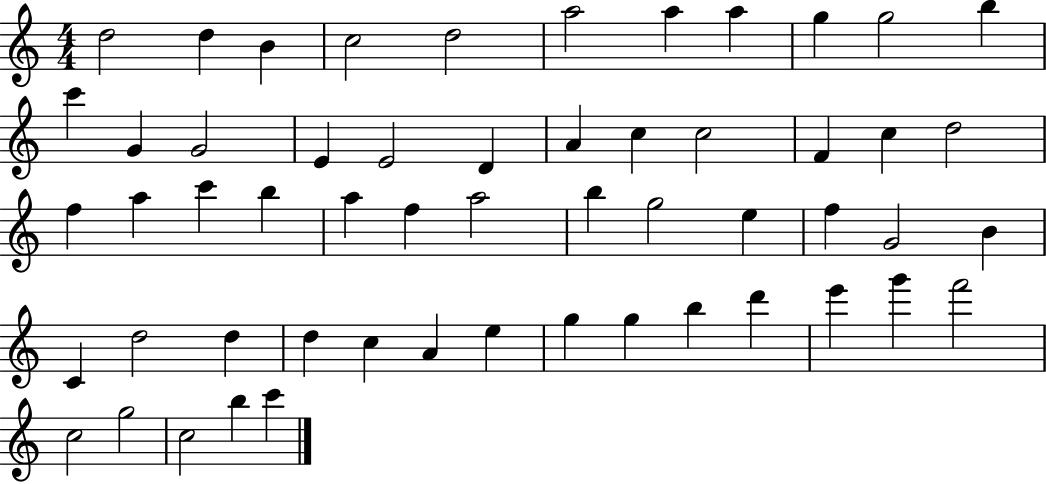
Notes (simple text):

D5/h D5/q B4/q C5/h D5/h A5/h A5/q A5/q G5/q G5/h B5/q C6/q G4/q G4/h E4/q E4/h D4/q A4/q C5/q C5/h F4/q C5/q D5/h F5/q A5/q C6/q B5/q A5/q F5/q A5/h B5/q G5/h E5/q F5/q G4/h B4/q C4/q D5/h D5/q D5/q C5/q A4/q E5/q G5/q G5/q B5/q D6/q E6/q G6/q F6/h C5/h G5/h C5/h B5/q C6/q